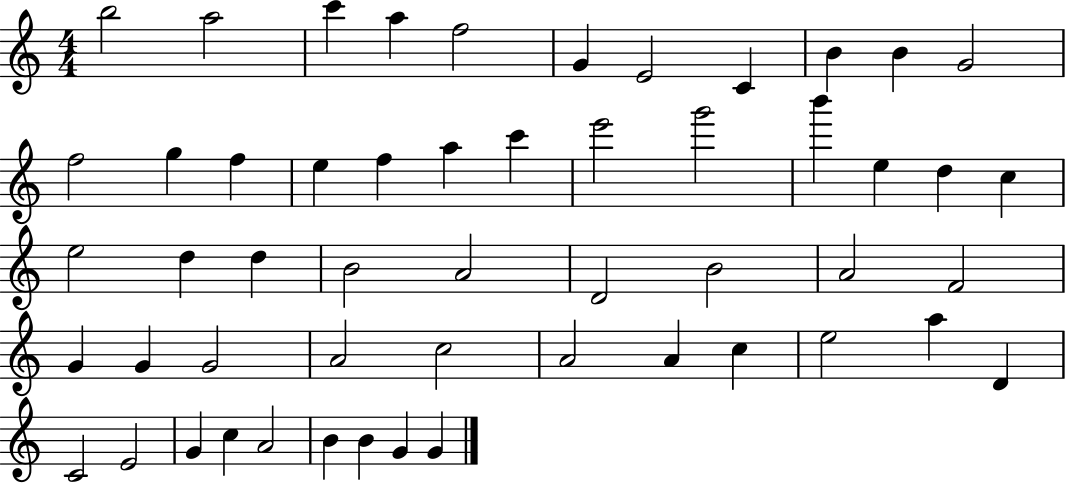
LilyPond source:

{
  \clef treble
  \numericTimeSignature
  \time 4/4
  \key c \major
  b''2 a''2 | c'''4 a''4 f''2 | g'4 e'2 c'4 | b'4 b'4 g'2 | \break f''2 g''4 f''4 | e''4 f''4 a''4 c'''4 | e'''2 g'''2 | b'''4 e''4 d''4 c''4 | \break e''2 d''4 d''4 | b'2 a'2 | d'2 b'2 | a'2 f'2 | \break g'4 g'4 g'2 | a'2 c''2 | a'2 a'4 c''4 | e''2 a''4 d'4 | \break c'2 e'2 | g'4 c''4 a'2 | b'4 b'4 g'4 g'4 | \bar "|."
}